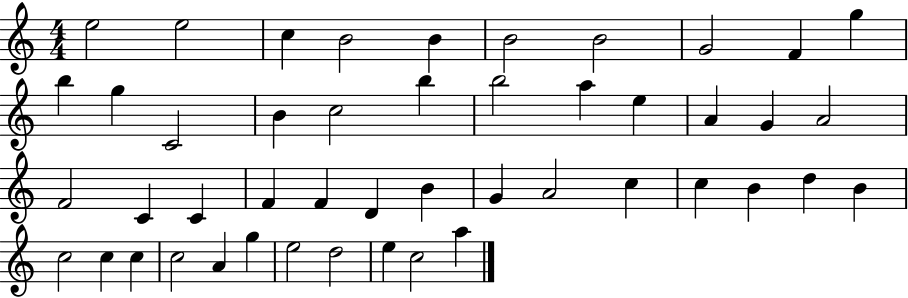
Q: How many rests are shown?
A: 0